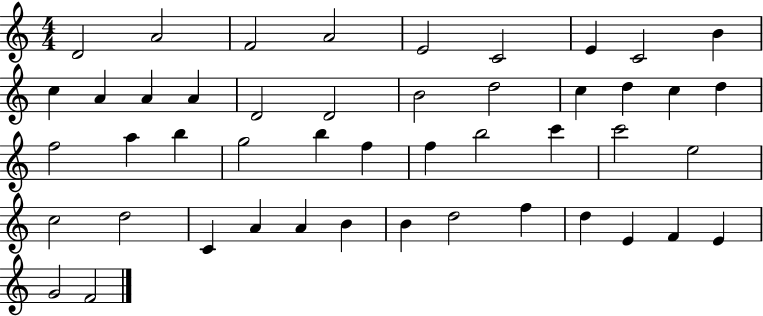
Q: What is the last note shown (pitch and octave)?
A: F4